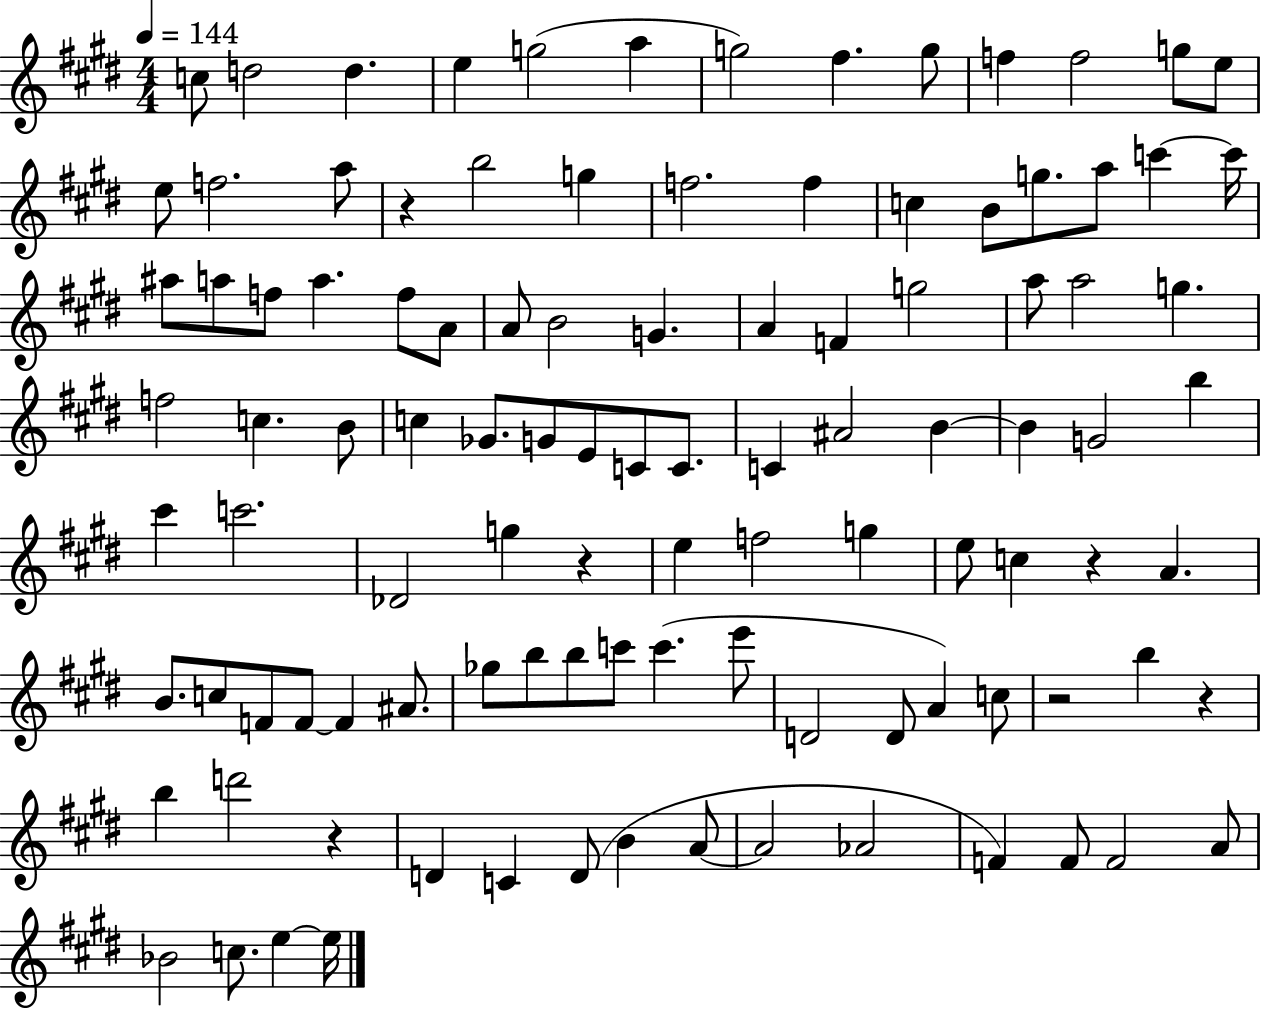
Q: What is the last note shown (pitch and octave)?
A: E5